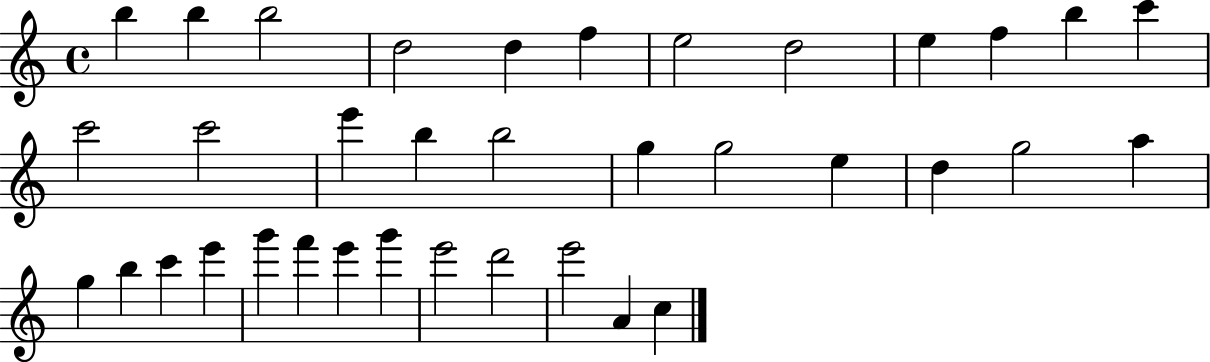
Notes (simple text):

B5/q B5/q B5/h D5/h D5/q F5/q E5/h D5/h E5/q F5/q B5/q C6/q C6/h C6/h E6/q B5/q B5/h G5/q G5/h E5/q D5/q G5/h A5/q G5/q B5/q C6/q E6/q G6/q F6/q E6/q G6/q E6/h D6/h E6/h A4/q C5/q